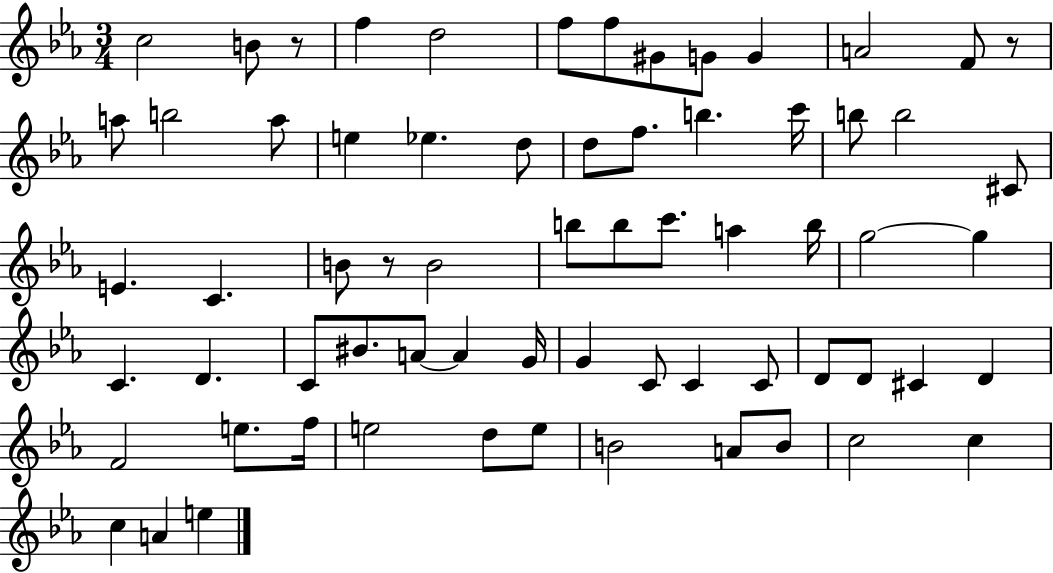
C5/h B4/e R/e F5/q D5/h F5/e F5/e G#4/e G4/e G4/q A4/h F4/e R/e A5/e B5/h A5/e E5/q Eb5/q. D5/e D5/e F5/e. B5/q. C6/s B5/e B5/h C#4/e E4/q. C4/q. B4/e R/e B4/h B5/e B5/e C6/e. A5/q B5/s G5/h G5/q C4/q. D4/q. C4/e B#4/e. A4/e A4/q G4/s G4/q C4/e C4/q C4/e D4/e D4/e C#4/q D4/q F4/h E5/e. F5/s E5/h D5/e E5/e B4/h A4/e B4/e C5/h C5/q C5/q A4/q E5/q